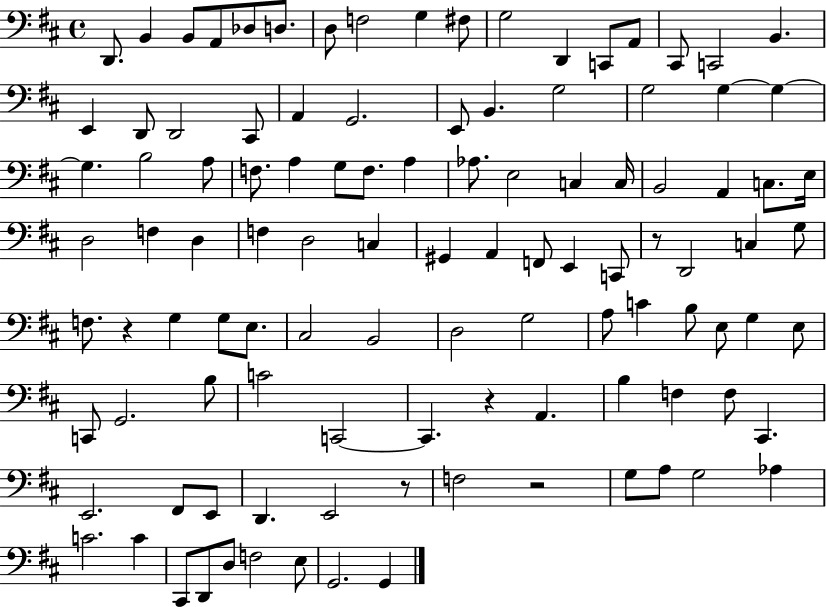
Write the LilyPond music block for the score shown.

{
  \clef bass
  \time 4/4
  \defaultTimeSignature
  \key d \major
  d,8. b,4 b,8 a,8 des8 d8. | d8 f2 g4 fis8 | g2 d,4 c,8 a,8 | cis,8 c,2 b,4. | \break e,4 d,8 d,2 cis,8 | a,4 g,2. | e,8 b,4. g2 | g2 g4~ g4~ | \break g4. b2 a8 | f8. a4 g8 f8. a4 | aes8. e2 c4 c16 | b,2 a,4 c8. e16 | \break d2 f4 d4 | f4 d2 c4 | gis,4 a,4 f,8 e,4 c,8 | r8 d,2 c4 g8 | \break f8. r4 g4 g8 e8. | cis2 b,2 | d2 g2 | a8 c'4 b8 e8 g4 e8 | \break c,8 g,2. b8 | c'2 c,2~ | c,4. r4 a,4. | b4 f4 f8 cis,4. | \break e,2. fis,8 e,8 | d,4. e,2 r8 | f2 r2 | g8 a8 g2 aes4 | \break c'2. c'4 | cis,8 d,8 d8 f2 e8 | g,2. g,4 | \bar "|."
}